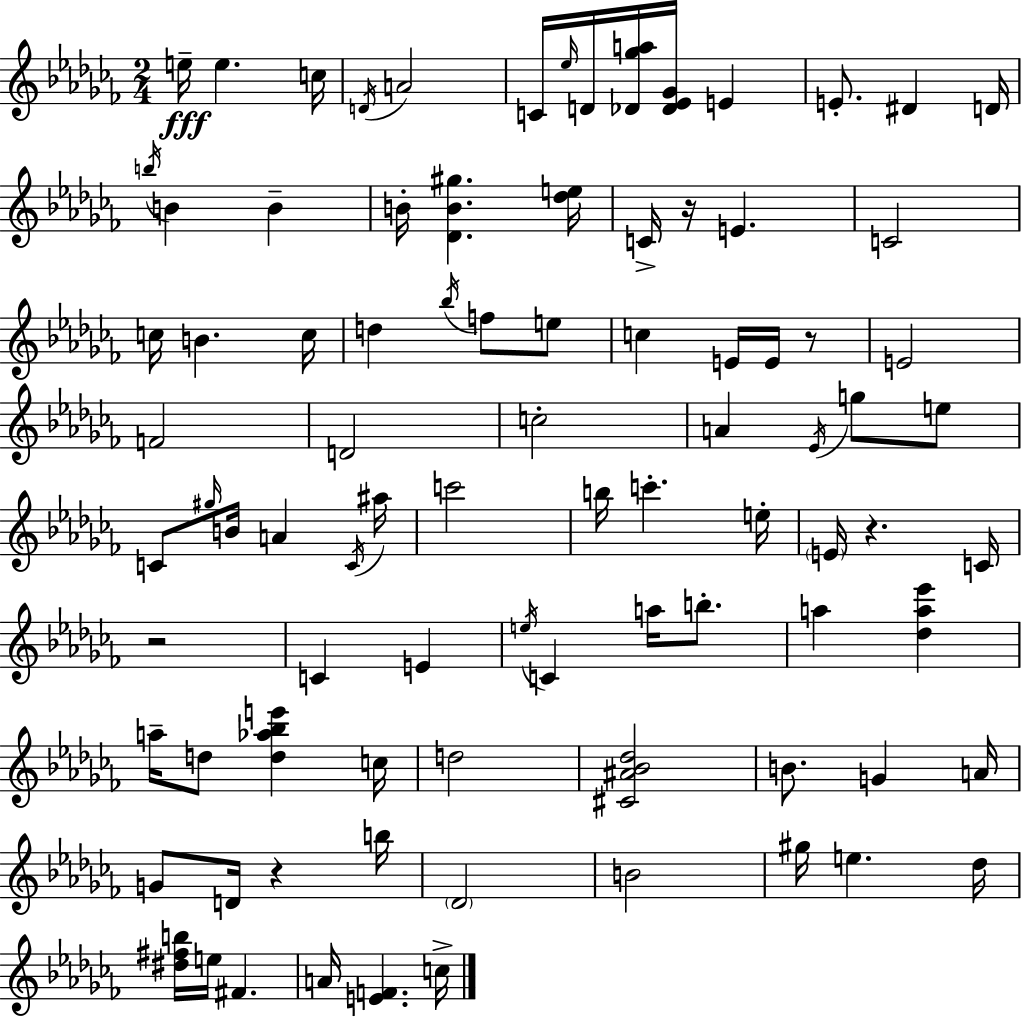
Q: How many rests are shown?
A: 5